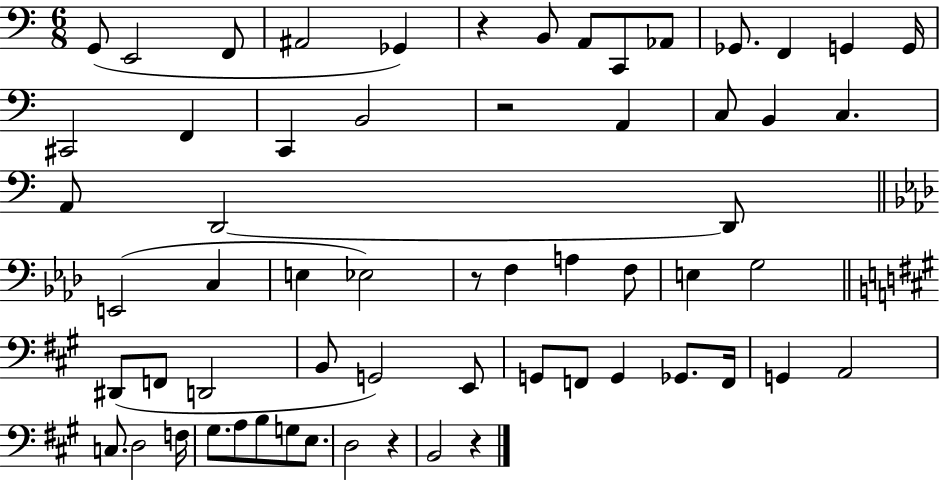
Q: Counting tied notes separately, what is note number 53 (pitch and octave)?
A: G3